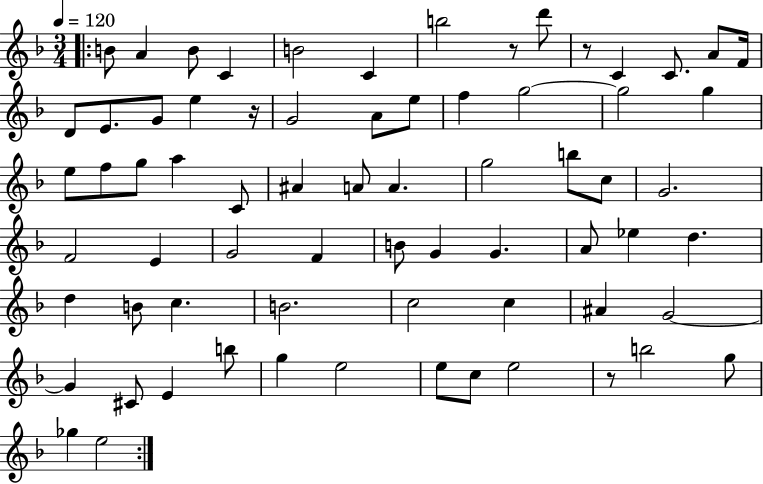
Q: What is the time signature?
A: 3/4